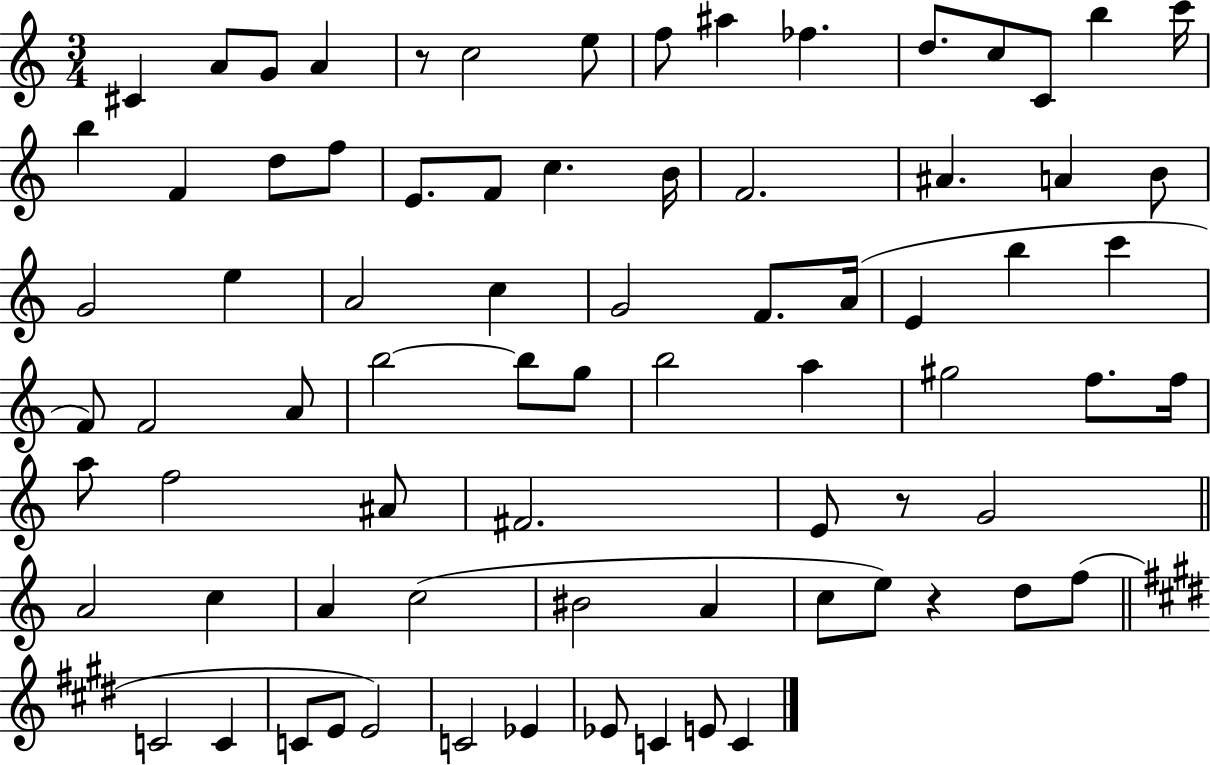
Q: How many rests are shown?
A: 3